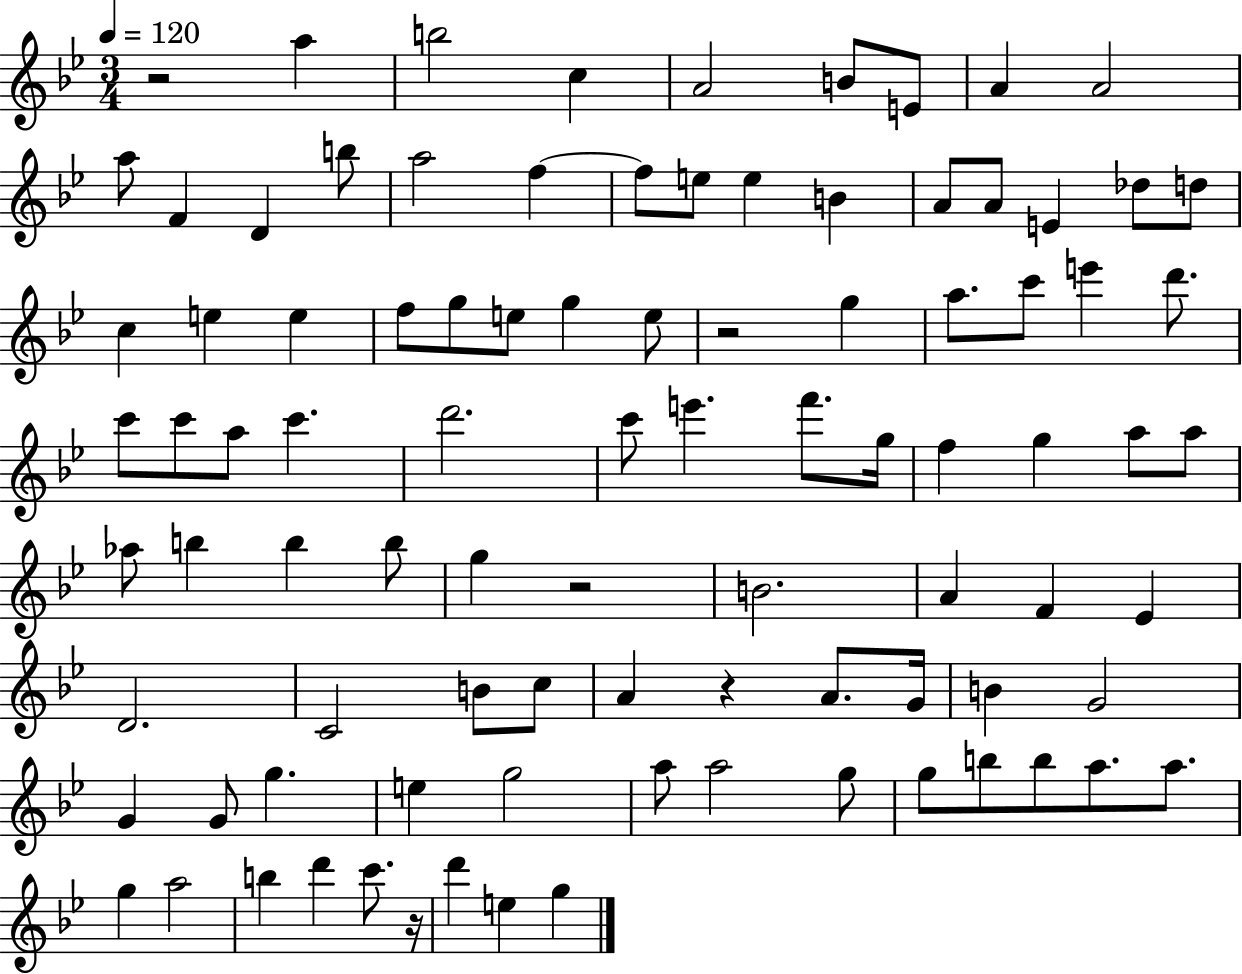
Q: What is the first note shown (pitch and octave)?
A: A5